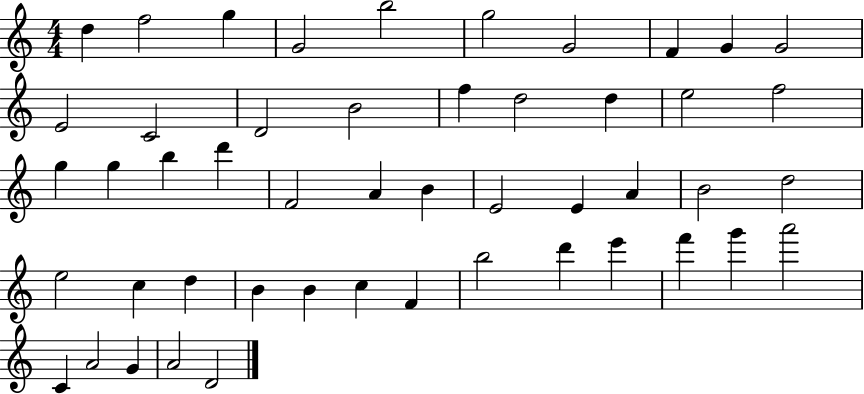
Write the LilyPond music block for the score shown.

{
  \clef treble
  \numericTimeSignature
  \time 4/4
  \key c \major
  d''4 f''2 g''4 | g'2 b''2 | g''2 g'2 | f'4 g'4 g'2 | \break e'2 c'2 | d'2 b'2 | f''4 d''2 d''4 | e''2 f''2 | \break g''4 g''4 b''4 d'''4 | f'2 a'4 b'4 | e'2 e'4 a'4 | b'2 d''2 | \break e''2 c''4 d''4 | b'4 b'4 c''4 f'4 | b''2 d'''4 e'''4 | f'''4 g'''4 a'''2 | \break c'4 a'2 g'4 | a'2 d'2 | \bar "|."
}